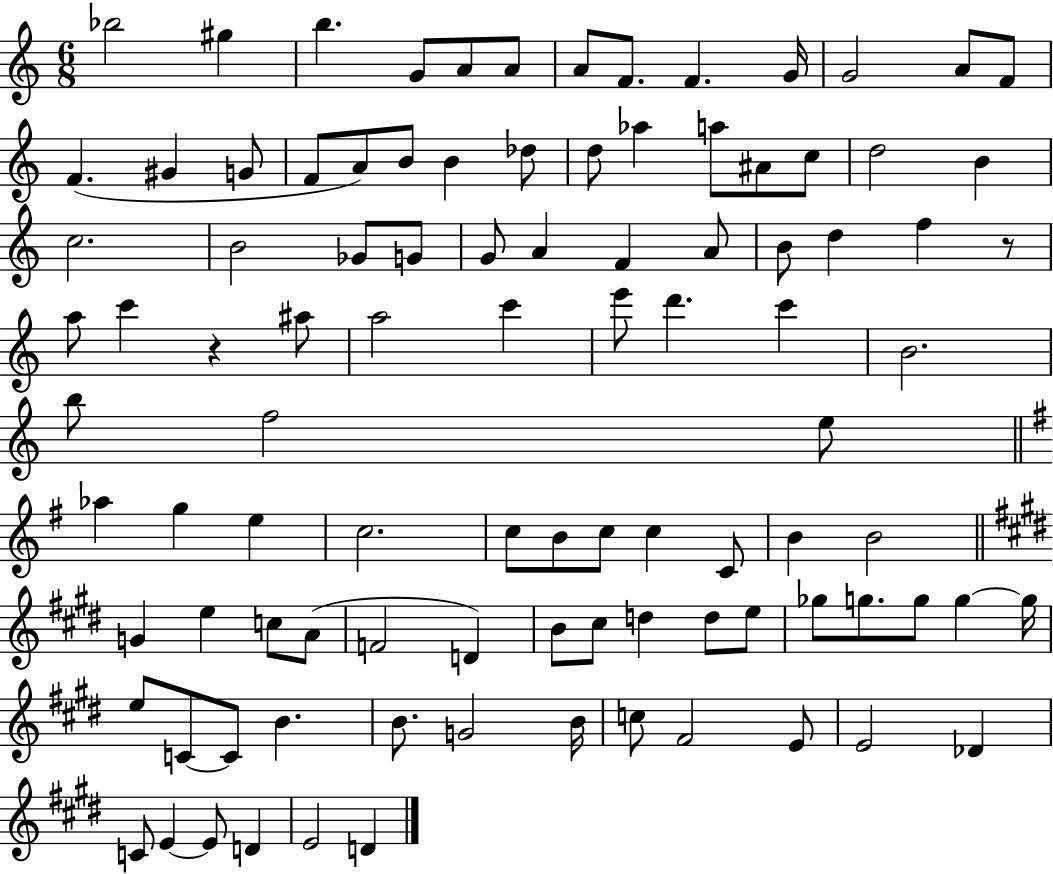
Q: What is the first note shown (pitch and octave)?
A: Bb5